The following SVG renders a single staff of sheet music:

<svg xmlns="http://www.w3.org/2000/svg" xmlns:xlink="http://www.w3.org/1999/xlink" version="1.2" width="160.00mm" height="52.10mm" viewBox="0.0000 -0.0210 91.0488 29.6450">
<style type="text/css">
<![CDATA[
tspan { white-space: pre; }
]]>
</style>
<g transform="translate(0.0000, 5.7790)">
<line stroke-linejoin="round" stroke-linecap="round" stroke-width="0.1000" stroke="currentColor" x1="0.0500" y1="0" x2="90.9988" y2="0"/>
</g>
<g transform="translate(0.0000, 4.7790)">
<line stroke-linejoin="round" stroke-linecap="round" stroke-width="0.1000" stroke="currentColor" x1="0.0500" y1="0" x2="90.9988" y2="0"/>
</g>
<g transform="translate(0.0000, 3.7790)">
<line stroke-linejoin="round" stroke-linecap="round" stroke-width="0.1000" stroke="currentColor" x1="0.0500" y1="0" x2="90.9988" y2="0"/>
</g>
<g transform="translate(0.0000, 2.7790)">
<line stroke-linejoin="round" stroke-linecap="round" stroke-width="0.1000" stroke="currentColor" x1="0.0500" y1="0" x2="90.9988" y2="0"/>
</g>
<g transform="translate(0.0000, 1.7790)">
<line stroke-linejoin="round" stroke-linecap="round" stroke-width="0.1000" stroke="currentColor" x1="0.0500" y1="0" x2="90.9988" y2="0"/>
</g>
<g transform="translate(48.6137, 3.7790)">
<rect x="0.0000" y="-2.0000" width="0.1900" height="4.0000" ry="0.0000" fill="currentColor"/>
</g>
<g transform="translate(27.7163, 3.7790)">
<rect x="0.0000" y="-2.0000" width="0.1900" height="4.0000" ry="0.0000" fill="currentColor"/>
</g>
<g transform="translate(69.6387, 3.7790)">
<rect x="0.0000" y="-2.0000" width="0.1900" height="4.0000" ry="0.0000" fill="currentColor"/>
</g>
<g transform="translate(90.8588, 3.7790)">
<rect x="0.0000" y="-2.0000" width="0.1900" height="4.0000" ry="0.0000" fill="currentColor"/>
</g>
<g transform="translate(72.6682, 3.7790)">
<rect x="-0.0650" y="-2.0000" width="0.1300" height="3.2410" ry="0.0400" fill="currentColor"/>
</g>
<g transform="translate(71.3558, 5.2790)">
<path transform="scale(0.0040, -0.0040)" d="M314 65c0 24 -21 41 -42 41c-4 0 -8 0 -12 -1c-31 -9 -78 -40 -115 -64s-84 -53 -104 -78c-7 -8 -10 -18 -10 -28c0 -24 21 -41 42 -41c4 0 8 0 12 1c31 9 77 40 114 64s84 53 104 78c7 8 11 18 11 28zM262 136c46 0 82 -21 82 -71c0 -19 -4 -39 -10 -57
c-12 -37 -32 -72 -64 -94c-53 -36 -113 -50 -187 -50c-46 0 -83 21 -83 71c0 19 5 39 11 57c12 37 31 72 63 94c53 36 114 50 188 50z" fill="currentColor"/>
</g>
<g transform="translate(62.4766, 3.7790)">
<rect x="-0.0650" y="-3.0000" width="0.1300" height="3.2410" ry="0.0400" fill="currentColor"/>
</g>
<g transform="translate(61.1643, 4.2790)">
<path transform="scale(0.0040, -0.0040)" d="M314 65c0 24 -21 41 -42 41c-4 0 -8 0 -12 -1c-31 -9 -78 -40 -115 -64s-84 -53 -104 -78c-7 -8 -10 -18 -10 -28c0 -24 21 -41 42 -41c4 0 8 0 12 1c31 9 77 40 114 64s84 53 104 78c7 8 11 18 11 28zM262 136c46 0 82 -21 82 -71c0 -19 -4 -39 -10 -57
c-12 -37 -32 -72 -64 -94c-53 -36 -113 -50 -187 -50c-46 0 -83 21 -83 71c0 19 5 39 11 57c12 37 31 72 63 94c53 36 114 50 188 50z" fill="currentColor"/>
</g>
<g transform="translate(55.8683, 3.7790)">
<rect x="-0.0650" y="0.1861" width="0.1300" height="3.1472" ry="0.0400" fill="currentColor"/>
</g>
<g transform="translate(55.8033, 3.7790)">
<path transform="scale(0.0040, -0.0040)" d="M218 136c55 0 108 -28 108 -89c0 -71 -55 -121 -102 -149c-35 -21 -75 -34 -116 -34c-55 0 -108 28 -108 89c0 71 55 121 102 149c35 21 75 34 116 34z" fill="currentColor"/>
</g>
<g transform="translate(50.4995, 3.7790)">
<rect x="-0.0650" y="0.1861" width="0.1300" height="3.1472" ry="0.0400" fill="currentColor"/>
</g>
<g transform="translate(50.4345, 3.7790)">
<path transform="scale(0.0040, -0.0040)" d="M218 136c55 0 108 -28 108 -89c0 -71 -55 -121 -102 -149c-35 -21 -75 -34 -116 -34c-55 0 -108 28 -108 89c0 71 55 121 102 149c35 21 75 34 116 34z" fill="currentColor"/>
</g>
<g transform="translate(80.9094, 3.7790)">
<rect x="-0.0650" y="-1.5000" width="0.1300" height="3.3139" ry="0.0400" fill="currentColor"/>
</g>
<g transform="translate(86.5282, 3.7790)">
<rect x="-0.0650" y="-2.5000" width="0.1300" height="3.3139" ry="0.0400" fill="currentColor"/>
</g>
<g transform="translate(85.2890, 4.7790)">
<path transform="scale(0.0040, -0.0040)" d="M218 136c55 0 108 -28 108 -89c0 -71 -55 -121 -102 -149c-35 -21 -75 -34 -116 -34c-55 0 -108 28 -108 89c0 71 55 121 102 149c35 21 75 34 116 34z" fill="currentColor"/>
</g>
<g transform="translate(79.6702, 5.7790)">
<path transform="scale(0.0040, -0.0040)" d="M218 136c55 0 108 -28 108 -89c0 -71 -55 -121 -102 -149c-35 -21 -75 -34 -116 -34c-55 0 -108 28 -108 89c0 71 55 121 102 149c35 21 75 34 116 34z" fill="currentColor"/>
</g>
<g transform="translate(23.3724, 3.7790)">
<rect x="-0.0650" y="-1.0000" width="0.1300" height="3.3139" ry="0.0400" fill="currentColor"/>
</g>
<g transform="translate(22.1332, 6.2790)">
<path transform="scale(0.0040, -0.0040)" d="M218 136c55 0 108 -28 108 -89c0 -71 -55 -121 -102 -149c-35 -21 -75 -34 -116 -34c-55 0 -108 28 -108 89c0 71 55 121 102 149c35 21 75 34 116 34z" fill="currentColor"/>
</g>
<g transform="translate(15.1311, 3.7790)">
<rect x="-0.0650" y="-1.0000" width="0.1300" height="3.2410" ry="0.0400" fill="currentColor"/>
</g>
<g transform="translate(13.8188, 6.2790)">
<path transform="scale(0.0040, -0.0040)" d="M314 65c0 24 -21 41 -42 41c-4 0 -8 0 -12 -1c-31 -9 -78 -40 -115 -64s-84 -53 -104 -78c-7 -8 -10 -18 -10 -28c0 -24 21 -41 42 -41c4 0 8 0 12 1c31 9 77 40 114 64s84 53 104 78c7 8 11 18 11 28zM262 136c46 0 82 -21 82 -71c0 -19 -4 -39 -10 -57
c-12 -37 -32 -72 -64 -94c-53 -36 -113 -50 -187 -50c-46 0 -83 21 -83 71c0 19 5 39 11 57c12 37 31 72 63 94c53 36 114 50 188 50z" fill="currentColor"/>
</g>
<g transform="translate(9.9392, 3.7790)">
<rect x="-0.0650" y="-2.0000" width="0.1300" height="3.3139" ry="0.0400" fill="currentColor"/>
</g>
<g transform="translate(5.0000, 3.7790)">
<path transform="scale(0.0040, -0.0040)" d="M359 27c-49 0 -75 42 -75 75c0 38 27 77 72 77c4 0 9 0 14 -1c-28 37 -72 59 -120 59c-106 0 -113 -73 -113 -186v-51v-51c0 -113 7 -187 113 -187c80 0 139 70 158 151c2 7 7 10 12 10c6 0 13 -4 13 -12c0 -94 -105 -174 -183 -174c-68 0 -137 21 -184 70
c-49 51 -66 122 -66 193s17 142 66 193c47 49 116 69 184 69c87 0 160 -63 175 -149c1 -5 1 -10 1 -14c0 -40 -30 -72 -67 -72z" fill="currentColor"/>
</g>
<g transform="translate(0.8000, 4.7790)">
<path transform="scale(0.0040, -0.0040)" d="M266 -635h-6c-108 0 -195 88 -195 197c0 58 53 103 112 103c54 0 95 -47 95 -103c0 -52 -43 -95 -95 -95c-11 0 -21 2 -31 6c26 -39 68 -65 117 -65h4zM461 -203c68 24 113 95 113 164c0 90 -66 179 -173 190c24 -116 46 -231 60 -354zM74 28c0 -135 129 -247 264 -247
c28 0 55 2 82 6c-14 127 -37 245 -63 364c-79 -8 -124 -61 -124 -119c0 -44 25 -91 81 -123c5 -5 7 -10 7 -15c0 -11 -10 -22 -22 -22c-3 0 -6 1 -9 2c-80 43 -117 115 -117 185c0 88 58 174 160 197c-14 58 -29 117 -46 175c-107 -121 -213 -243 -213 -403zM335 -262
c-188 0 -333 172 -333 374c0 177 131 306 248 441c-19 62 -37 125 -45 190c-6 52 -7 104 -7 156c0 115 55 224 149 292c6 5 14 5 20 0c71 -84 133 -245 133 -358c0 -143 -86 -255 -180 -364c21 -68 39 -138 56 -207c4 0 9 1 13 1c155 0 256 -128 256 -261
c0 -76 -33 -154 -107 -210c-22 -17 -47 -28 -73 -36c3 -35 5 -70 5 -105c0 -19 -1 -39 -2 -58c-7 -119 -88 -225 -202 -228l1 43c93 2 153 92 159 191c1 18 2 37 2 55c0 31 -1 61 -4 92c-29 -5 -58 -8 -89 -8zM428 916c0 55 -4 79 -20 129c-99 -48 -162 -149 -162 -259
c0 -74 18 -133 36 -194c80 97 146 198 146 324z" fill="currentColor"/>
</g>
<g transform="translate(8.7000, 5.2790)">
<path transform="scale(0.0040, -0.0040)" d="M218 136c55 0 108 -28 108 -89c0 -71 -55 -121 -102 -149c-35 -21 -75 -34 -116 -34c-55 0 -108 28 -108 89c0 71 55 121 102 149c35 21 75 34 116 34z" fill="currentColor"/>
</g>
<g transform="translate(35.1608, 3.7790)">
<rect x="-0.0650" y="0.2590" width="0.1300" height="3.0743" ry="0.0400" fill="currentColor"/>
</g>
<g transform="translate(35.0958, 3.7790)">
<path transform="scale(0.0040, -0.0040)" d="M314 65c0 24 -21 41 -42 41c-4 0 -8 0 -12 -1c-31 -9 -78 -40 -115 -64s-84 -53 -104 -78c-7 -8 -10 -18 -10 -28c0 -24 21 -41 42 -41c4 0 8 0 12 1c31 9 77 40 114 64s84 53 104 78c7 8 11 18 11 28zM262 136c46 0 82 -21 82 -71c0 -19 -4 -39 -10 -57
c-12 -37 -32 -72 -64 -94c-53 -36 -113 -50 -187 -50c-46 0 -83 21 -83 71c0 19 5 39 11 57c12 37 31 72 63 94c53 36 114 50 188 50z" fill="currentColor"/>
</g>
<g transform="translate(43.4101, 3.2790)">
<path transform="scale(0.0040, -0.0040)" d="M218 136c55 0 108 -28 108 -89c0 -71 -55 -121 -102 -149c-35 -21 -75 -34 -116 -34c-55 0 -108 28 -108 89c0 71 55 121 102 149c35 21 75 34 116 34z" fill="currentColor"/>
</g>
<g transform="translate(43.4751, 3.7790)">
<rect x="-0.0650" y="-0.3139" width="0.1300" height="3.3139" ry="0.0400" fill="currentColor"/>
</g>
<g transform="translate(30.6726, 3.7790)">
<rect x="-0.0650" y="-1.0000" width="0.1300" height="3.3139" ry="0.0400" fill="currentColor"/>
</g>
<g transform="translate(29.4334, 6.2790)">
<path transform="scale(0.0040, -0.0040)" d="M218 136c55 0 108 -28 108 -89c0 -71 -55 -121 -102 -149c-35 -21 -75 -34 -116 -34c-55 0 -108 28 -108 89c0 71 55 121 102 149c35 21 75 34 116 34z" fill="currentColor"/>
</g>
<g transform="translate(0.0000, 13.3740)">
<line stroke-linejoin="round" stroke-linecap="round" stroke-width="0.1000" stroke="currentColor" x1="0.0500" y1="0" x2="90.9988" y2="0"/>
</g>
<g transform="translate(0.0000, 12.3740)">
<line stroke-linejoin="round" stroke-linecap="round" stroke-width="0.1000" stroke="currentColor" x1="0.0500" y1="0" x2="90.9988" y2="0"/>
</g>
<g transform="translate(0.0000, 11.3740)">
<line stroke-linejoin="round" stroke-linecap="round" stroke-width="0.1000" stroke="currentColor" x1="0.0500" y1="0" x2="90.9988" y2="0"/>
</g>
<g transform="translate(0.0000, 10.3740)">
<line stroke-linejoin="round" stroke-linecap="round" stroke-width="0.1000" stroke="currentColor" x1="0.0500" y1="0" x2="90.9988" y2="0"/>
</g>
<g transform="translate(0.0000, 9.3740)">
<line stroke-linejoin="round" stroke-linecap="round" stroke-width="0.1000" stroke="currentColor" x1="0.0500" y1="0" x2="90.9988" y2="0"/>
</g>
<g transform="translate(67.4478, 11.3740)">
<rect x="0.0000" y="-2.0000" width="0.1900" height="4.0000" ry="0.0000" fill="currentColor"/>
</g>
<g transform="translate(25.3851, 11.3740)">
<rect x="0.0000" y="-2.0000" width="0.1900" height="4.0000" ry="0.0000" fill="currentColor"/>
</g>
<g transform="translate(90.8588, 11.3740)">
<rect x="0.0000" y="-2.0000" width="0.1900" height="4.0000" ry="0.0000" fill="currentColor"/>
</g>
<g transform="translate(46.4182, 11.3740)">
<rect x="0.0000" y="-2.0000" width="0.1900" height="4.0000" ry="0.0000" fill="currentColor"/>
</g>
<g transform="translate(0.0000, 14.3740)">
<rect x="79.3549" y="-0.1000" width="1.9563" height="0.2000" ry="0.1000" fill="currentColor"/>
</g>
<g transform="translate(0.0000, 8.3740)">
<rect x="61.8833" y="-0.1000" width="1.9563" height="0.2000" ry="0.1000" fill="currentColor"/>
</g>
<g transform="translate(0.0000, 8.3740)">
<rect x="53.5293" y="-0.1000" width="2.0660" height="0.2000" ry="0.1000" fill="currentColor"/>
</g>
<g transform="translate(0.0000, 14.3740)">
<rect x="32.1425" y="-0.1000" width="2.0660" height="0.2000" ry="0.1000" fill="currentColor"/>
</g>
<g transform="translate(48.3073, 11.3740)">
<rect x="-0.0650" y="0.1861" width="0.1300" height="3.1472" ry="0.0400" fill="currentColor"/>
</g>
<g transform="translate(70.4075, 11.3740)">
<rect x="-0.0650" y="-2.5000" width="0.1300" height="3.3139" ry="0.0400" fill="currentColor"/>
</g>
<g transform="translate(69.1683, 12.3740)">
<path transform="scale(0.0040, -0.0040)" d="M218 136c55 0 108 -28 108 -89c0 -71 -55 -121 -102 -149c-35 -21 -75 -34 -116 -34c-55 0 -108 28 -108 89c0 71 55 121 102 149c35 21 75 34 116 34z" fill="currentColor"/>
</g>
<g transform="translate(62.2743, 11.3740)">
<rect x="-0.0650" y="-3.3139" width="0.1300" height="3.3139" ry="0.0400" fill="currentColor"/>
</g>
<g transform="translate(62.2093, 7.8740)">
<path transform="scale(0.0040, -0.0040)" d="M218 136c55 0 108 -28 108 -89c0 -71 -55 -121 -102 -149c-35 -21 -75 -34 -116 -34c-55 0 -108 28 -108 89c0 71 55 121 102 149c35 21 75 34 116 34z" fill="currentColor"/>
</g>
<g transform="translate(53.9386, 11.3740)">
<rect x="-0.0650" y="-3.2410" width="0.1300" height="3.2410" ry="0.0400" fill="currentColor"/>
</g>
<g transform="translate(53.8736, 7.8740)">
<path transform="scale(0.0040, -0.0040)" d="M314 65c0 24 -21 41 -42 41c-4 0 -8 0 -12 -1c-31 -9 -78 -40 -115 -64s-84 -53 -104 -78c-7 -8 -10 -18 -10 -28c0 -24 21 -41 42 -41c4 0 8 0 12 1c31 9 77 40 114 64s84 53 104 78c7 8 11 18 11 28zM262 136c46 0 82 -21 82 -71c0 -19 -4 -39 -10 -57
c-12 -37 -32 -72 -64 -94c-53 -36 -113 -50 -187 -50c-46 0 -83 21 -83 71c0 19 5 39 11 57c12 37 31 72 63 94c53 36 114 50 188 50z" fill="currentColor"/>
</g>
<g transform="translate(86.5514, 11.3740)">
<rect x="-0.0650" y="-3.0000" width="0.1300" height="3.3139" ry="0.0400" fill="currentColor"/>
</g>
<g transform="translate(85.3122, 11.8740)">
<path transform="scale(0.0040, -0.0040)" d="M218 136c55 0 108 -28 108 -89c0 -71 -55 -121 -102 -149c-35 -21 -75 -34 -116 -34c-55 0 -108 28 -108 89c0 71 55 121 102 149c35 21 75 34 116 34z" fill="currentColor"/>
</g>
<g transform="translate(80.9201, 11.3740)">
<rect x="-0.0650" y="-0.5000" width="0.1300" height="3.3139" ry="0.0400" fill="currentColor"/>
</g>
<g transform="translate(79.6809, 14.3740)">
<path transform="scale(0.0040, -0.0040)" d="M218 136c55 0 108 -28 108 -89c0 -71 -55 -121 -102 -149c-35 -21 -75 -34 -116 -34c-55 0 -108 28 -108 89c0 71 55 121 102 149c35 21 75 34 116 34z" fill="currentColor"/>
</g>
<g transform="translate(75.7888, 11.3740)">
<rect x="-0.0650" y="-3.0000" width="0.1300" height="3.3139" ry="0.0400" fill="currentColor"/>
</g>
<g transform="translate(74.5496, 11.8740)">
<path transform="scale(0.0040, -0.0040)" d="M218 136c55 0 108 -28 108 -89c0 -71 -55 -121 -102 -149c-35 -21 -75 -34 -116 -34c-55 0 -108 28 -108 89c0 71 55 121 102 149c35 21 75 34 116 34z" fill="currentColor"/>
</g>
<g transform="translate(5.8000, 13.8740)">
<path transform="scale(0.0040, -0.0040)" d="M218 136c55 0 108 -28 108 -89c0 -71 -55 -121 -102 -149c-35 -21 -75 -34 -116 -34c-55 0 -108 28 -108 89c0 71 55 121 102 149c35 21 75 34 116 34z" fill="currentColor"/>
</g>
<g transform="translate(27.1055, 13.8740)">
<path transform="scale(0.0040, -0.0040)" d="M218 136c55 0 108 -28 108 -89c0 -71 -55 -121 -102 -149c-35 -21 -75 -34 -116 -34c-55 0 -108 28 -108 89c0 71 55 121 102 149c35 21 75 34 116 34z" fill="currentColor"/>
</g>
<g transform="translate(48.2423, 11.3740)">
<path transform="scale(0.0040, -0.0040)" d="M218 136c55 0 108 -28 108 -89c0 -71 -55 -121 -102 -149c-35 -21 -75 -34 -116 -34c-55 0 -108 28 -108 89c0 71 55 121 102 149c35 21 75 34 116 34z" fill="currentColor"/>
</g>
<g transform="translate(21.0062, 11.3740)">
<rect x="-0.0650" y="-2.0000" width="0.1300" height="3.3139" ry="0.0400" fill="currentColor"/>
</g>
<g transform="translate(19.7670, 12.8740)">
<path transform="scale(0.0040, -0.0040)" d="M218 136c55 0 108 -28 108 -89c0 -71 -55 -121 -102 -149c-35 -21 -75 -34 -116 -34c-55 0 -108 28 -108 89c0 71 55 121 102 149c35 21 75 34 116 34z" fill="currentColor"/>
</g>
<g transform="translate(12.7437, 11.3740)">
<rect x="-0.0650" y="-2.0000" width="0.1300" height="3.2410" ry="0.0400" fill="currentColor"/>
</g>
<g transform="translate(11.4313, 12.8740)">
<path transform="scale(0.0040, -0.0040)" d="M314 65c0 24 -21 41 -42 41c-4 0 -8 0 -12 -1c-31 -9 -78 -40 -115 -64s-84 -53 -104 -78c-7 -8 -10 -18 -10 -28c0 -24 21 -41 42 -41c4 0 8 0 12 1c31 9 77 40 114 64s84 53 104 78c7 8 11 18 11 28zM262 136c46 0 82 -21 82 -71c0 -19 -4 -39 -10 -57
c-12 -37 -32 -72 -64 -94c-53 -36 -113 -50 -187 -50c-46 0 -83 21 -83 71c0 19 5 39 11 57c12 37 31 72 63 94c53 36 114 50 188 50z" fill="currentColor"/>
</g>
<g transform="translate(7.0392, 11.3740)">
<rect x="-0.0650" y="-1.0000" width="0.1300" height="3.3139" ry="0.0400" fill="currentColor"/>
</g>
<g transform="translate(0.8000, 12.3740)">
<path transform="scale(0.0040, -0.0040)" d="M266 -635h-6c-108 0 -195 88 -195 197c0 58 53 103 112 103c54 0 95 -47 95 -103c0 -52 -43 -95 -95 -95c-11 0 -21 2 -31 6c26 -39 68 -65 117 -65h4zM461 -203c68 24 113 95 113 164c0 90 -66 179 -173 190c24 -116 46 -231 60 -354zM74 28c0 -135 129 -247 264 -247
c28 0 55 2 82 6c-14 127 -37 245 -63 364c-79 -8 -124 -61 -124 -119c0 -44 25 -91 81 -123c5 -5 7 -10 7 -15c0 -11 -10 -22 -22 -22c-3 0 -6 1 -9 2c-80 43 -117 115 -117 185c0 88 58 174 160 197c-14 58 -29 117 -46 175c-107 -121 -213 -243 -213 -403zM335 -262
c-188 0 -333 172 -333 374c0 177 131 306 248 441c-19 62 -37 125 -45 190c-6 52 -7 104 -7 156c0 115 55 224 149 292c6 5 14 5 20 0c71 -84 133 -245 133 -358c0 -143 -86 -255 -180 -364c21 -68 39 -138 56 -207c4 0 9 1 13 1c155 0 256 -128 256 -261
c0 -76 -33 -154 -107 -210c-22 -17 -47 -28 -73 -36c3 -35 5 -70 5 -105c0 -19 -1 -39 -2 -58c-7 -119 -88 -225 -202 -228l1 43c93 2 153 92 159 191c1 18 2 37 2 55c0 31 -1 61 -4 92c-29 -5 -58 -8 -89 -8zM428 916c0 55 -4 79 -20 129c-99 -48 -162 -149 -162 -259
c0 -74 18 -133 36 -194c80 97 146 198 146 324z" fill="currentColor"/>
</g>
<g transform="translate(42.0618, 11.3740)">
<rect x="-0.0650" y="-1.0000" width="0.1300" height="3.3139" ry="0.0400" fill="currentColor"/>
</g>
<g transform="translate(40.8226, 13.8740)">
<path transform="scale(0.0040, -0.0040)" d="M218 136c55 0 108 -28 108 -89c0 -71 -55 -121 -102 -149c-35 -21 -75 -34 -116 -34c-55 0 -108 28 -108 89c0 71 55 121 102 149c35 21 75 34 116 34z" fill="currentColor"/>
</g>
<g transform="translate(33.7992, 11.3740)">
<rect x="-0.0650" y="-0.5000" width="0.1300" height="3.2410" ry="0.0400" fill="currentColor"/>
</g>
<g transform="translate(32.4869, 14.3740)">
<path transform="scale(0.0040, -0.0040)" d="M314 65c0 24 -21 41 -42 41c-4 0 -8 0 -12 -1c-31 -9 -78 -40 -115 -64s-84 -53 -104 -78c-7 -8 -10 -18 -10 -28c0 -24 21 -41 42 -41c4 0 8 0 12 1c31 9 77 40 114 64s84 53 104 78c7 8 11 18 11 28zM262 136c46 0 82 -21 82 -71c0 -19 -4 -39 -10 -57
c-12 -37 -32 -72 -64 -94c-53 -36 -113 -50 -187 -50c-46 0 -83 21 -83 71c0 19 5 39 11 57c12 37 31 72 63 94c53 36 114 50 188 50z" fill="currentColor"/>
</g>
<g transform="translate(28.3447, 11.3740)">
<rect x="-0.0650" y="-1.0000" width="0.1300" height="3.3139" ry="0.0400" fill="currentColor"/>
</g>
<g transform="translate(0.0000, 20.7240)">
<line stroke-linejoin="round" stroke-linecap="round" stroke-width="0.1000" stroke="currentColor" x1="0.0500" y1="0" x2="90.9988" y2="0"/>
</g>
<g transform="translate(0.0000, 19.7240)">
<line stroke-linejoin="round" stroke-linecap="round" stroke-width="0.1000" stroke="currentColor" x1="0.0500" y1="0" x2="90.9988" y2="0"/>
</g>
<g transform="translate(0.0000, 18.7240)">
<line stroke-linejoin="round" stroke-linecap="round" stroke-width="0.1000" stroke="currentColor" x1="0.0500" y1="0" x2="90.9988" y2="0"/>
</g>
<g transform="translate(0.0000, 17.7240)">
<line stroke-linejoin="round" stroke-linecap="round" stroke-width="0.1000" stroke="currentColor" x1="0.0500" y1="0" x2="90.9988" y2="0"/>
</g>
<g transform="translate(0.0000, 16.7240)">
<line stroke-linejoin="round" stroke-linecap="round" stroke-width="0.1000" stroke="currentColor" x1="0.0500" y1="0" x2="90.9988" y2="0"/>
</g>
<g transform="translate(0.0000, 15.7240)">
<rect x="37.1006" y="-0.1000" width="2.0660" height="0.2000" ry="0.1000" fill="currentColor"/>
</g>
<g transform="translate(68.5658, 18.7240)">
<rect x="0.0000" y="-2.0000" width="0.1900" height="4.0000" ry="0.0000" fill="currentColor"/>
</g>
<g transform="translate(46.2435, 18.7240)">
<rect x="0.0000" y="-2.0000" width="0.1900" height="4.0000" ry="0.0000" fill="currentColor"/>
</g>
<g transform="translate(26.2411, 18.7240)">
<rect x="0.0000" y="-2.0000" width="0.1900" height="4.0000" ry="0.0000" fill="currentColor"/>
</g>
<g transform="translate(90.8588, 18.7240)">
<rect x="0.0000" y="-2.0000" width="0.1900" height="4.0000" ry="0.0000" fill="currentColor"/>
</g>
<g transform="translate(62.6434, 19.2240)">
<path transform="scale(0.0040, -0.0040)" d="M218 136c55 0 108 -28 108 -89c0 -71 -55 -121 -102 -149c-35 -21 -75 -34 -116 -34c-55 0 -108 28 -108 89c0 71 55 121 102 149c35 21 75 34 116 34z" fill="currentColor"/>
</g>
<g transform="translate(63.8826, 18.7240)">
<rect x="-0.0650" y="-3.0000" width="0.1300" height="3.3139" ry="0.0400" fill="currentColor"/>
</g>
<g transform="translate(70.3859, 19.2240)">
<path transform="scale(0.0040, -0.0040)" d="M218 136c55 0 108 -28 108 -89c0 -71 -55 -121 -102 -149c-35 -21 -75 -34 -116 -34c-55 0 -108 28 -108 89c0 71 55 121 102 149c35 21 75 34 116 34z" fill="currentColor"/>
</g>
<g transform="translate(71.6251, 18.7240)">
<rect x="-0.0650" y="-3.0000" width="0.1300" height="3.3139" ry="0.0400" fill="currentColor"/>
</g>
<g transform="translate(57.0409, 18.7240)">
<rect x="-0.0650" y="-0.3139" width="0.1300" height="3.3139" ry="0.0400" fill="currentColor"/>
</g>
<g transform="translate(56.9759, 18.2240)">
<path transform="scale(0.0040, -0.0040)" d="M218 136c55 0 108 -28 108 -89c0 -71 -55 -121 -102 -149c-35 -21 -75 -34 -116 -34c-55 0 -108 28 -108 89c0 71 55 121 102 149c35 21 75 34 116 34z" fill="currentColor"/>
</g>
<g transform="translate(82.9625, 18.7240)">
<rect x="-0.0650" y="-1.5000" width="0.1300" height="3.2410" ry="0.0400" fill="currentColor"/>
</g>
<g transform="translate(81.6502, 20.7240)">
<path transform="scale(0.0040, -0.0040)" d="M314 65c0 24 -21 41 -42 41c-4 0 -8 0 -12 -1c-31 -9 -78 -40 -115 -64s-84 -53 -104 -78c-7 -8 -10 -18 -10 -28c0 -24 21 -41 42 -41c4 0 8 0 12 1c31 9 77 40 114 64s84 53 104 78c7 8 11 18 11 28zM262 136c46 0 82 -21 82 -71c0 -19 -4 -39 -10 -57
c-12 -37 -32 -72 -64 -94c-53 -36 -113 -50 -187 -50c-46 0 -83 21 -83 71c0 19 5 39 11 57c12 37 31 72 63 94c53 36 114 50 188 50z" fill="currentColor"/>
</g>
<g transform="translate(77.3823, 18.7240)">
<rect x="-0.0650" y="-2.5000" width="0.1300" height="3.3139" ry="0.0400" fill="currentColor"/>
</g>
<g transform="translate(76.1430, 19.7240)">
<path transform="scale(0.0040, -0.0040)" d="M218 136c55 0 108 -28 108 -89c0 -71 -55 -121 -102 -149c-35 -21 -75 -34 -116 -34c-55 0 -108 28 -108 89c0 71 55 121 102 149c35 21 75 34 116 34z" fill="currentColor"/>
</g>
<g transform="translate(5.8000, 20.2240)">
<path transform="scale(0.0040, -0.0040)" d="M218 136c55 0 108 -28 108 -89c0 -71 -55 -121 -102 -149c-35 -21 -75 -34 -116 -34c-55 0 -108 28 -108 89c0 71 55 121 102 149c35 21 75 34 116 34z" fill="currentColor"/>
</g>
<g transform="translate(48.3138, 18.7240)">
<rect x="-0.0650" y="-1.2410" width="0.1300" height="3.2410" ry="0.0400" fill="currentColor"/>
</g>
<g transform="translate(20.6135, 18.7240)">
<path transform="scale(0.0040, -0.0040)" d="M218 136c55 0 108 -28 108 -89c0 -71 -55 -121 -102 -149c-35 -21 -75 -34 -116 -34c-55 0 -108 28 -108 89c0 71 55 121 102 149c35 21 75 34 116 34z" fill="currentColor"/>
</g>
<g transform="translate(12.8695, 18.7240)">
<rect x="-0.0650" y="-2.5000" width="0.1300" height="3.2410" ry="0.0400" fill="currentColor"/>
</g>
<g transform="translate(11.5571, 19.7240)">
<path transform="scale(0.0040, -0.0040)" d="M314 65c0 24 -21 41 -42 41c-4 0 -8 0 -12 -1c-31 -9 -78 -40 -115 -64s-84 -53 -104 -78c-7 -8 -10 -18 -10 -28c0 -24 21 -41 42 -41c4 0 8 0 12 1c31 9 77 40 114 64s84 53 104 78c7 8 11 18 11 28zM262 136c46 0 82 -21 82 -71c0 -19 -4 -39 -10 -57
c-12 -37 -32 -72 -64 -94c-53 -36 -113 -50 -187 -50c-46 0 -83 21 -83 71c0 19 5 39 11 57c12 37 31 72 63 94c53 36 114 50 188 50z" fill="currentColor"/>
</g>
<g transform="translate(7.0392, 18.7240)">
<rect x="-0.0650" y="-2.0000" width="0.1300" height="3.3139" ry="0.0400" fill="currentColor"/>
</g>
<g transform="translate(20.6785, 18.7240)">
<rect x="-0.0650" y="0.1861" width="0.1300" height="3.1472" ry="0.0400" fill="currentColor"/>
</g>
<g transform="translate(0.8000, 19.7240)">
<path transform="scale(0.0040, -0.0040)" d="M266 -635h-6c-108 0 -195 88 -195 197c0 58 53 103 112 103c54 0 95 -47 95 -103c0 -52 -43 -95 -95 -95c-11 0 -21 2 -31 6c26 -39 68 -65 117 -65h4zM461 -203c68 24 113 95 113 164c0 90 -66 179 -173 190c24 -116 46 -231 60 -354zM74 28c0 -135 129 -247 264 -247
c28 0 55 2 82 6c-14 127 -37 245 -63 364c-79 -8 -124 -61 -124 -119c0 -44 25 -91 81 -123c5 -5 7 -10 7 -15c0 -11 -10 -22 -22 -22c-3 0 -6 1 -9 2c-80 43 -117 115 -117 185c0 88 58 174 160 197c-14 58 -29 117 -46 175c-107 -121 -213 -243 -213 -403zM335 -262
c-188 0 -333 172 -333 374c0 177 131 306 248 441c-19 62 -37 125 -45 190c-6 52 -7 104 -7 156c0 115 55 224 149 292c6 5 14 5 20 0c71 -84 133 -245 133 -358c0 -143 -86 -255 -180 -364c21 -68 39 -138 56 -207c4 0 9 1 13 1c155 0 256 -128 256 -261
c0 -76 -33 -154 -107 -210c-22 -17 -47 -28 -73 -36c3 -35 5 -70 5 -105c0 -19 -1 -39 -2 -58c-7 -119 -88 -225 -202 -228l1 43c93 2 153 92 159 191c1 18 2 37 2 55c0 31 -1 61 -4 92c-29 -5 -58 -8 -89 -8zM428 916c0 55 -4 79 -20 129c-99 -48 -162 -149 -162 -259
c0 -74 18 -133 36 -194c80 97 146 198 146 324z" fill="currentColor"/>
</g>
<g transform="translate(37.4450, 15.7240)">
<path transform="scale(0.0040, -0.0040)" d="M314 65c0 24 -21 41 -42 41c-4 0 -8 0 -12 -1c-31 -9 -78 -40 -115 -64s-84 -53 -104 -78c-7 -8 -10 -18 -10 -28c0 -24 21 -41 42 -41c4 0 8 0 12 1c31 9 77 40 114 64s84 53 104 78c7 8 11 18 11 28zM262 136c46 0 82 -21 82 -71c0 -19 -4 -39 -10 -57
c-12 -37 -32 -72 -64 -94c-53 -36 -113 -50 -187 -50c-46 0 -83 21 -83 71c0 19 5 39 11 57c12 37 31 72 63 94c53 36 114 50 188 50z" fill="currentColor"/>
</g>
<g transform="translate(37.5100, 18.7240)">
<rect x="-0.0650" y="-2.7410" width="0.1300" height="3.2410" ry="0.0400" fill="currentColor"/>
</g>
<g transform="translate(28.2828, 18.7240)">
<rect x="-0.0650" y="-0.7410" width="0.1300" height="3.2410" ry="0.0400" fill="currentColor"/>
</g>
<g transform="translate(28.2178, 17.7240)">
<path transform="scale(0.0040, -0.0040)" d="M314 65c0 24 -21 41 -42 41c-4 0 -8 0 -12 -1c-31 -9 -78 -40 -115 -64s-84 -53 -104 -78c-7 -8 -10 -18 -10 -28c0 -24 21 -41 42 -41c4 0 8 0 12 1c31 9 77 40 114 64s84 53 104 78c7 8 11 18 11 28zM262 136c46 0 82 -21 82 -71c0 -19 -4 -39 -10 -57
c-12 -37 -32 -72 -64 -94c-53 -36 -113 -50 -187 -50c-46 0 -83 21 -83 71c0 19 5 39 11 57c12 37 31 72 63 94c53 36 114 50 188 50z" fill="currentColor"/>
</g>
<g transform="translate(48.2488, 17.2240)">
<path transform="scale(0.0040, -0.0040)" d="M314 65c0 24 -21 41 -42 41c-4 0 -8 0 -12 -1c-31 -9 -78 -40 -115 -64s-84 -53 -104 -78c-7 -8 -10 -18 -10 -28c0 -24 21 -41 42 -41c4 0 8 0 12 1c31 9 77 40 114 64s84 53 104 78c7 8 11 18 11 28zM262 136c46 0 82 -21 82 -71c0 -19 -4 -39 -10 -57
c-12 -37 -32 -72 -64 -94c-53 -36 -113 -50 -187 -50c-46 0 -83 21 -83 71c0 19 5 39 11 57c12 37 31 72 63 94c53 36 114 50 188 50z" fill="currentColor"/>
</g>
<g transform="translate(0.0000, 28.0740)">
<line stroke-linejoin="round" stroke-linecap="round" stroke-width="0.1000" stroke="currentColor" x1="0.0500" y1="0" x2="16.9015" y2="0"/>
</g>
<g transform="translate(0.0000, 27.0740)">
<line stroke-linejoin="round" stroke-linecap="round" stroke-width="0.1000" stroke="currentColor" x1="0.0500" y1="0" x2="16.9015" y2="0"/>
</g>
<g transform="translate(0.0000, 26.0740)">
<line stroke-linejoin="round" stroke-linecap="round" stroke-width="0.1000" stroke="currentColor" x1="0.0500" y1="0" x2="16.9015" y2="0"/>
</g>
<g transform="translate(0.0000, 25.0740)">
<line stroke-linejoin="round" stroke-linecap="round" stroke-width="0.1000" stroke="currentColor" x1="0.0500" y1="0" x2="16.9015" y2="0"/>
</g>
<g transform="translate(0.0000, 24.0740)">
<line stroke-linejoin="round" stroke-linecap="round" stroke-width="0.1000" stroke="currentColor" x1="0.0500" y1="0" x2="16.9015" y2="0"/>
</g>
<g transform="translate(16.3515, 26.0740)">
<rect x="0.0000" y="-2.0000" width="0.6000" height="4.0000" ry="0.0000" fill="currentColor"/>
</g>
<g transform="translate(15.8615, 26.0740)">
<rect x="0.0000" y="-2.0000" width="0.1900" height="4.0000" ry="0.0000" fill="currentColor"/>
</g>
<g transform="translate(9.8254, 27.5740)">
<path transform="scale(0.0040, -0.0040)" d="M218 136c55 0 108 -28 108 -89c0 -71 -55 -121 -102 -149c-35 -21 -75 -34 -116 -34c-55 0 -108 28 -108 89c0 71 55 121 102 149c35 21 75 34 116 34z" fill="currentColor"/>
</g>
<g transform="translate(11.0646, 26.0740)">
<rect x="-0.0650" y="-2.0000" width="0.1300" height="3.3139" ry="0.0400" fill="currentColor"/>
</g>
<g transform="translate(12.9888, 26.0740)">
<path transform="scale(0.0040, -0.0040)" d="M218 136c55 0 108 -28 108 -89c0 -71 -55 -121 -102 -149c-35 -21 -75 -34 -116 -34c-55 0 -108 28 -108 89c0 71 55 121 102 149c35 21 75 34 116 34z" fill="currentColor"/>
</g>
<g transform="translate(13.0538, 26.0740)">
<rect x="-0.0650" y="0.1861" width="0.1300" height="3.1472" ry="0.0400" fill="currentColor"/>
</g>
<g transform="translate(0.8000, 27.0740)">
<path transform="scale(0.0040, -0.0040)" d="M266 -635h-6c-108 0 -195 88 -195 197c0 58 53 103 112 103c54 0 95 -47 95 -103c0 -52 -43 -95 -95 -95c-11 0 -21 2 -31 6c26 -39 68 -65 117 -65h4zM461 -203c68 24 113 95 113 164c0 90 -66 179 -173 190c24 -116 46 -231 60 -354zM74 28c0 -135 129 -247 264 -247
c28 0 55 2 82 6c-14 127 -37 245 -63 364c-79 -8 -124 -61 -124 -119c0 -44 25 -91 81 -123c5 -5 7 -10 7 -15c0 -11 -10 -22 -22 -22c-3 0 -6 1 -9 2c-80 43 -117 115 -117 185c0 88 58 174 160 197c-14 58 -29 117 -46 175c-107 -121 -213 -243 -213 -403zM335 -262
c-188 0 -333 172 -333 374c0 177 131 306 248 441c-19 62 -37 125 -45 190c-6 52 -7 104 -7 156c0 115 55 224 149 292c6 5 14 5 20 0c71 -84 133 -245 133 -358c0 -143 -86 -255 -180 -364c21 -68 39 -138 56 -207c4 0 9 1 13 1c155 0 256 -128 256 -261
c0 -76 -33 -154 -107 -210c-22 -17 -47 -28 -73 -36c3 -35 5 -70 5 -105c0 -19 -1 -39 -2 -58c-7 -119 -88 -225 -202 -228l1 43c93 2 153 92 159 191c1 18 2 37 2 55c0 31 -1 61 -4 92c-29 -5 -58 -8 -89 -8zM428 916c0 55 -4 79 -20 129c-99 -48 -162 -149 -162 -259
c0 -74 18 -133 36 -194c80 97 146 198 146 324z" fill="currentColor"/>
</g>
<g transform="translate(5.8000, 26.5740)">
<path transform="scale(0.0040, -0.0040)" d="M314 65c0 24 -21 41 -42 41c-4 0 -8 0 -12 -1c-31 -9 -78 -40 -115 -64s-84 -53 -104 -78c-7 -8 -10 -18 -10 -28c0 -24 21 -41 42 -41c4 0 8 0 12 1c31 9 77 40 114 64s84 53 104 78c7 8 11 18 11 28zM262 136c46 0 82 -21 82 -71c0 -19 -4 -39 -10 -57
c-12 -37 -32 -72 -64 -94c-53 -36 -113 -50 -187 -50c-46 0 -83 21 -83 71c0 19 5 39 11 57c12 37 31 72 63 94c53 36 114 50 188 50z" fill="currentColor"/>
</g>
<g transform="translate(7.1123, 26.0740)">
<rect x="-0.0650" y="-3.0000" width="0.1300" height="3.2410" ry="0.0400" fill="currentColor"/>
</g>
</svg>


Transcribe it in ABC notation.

X:1
T:
M:C
L:1/8
K:C
F2 D4 D2 | D2 B4 c2 | B2 B2 A4 | F4 E2 G2 |
D2 F4 F2 | D2 C4 D2 | B2 b4 b2 | G2 A2 C2 A2 |
F2 G4 B2 | d4 a4 | e4 c2 A2 | A2 G2 E4 |
A4 F2 B2 |]